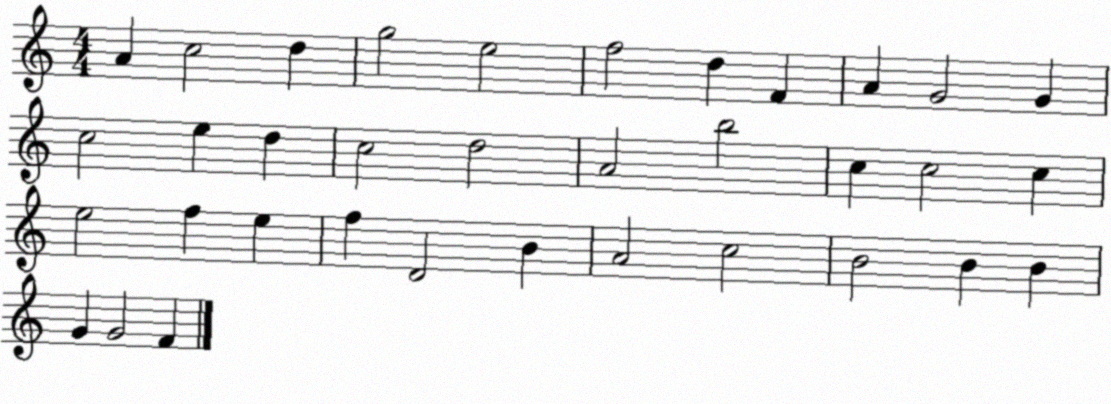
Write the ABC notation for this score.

X:1
T:
M:4/4
L:1/8
K:C
A2 c4 d2 | g4 e4 | f4 d2 F2 | A2 G4 G2 |
c4 e2 d2 | c4 d4 | A4 b4 | c2 c4 c2 |
e4 f2 e2 | f2 D4 B2 | A4 c4 | B4 B2 B2 |
G2 G4 F2 |]